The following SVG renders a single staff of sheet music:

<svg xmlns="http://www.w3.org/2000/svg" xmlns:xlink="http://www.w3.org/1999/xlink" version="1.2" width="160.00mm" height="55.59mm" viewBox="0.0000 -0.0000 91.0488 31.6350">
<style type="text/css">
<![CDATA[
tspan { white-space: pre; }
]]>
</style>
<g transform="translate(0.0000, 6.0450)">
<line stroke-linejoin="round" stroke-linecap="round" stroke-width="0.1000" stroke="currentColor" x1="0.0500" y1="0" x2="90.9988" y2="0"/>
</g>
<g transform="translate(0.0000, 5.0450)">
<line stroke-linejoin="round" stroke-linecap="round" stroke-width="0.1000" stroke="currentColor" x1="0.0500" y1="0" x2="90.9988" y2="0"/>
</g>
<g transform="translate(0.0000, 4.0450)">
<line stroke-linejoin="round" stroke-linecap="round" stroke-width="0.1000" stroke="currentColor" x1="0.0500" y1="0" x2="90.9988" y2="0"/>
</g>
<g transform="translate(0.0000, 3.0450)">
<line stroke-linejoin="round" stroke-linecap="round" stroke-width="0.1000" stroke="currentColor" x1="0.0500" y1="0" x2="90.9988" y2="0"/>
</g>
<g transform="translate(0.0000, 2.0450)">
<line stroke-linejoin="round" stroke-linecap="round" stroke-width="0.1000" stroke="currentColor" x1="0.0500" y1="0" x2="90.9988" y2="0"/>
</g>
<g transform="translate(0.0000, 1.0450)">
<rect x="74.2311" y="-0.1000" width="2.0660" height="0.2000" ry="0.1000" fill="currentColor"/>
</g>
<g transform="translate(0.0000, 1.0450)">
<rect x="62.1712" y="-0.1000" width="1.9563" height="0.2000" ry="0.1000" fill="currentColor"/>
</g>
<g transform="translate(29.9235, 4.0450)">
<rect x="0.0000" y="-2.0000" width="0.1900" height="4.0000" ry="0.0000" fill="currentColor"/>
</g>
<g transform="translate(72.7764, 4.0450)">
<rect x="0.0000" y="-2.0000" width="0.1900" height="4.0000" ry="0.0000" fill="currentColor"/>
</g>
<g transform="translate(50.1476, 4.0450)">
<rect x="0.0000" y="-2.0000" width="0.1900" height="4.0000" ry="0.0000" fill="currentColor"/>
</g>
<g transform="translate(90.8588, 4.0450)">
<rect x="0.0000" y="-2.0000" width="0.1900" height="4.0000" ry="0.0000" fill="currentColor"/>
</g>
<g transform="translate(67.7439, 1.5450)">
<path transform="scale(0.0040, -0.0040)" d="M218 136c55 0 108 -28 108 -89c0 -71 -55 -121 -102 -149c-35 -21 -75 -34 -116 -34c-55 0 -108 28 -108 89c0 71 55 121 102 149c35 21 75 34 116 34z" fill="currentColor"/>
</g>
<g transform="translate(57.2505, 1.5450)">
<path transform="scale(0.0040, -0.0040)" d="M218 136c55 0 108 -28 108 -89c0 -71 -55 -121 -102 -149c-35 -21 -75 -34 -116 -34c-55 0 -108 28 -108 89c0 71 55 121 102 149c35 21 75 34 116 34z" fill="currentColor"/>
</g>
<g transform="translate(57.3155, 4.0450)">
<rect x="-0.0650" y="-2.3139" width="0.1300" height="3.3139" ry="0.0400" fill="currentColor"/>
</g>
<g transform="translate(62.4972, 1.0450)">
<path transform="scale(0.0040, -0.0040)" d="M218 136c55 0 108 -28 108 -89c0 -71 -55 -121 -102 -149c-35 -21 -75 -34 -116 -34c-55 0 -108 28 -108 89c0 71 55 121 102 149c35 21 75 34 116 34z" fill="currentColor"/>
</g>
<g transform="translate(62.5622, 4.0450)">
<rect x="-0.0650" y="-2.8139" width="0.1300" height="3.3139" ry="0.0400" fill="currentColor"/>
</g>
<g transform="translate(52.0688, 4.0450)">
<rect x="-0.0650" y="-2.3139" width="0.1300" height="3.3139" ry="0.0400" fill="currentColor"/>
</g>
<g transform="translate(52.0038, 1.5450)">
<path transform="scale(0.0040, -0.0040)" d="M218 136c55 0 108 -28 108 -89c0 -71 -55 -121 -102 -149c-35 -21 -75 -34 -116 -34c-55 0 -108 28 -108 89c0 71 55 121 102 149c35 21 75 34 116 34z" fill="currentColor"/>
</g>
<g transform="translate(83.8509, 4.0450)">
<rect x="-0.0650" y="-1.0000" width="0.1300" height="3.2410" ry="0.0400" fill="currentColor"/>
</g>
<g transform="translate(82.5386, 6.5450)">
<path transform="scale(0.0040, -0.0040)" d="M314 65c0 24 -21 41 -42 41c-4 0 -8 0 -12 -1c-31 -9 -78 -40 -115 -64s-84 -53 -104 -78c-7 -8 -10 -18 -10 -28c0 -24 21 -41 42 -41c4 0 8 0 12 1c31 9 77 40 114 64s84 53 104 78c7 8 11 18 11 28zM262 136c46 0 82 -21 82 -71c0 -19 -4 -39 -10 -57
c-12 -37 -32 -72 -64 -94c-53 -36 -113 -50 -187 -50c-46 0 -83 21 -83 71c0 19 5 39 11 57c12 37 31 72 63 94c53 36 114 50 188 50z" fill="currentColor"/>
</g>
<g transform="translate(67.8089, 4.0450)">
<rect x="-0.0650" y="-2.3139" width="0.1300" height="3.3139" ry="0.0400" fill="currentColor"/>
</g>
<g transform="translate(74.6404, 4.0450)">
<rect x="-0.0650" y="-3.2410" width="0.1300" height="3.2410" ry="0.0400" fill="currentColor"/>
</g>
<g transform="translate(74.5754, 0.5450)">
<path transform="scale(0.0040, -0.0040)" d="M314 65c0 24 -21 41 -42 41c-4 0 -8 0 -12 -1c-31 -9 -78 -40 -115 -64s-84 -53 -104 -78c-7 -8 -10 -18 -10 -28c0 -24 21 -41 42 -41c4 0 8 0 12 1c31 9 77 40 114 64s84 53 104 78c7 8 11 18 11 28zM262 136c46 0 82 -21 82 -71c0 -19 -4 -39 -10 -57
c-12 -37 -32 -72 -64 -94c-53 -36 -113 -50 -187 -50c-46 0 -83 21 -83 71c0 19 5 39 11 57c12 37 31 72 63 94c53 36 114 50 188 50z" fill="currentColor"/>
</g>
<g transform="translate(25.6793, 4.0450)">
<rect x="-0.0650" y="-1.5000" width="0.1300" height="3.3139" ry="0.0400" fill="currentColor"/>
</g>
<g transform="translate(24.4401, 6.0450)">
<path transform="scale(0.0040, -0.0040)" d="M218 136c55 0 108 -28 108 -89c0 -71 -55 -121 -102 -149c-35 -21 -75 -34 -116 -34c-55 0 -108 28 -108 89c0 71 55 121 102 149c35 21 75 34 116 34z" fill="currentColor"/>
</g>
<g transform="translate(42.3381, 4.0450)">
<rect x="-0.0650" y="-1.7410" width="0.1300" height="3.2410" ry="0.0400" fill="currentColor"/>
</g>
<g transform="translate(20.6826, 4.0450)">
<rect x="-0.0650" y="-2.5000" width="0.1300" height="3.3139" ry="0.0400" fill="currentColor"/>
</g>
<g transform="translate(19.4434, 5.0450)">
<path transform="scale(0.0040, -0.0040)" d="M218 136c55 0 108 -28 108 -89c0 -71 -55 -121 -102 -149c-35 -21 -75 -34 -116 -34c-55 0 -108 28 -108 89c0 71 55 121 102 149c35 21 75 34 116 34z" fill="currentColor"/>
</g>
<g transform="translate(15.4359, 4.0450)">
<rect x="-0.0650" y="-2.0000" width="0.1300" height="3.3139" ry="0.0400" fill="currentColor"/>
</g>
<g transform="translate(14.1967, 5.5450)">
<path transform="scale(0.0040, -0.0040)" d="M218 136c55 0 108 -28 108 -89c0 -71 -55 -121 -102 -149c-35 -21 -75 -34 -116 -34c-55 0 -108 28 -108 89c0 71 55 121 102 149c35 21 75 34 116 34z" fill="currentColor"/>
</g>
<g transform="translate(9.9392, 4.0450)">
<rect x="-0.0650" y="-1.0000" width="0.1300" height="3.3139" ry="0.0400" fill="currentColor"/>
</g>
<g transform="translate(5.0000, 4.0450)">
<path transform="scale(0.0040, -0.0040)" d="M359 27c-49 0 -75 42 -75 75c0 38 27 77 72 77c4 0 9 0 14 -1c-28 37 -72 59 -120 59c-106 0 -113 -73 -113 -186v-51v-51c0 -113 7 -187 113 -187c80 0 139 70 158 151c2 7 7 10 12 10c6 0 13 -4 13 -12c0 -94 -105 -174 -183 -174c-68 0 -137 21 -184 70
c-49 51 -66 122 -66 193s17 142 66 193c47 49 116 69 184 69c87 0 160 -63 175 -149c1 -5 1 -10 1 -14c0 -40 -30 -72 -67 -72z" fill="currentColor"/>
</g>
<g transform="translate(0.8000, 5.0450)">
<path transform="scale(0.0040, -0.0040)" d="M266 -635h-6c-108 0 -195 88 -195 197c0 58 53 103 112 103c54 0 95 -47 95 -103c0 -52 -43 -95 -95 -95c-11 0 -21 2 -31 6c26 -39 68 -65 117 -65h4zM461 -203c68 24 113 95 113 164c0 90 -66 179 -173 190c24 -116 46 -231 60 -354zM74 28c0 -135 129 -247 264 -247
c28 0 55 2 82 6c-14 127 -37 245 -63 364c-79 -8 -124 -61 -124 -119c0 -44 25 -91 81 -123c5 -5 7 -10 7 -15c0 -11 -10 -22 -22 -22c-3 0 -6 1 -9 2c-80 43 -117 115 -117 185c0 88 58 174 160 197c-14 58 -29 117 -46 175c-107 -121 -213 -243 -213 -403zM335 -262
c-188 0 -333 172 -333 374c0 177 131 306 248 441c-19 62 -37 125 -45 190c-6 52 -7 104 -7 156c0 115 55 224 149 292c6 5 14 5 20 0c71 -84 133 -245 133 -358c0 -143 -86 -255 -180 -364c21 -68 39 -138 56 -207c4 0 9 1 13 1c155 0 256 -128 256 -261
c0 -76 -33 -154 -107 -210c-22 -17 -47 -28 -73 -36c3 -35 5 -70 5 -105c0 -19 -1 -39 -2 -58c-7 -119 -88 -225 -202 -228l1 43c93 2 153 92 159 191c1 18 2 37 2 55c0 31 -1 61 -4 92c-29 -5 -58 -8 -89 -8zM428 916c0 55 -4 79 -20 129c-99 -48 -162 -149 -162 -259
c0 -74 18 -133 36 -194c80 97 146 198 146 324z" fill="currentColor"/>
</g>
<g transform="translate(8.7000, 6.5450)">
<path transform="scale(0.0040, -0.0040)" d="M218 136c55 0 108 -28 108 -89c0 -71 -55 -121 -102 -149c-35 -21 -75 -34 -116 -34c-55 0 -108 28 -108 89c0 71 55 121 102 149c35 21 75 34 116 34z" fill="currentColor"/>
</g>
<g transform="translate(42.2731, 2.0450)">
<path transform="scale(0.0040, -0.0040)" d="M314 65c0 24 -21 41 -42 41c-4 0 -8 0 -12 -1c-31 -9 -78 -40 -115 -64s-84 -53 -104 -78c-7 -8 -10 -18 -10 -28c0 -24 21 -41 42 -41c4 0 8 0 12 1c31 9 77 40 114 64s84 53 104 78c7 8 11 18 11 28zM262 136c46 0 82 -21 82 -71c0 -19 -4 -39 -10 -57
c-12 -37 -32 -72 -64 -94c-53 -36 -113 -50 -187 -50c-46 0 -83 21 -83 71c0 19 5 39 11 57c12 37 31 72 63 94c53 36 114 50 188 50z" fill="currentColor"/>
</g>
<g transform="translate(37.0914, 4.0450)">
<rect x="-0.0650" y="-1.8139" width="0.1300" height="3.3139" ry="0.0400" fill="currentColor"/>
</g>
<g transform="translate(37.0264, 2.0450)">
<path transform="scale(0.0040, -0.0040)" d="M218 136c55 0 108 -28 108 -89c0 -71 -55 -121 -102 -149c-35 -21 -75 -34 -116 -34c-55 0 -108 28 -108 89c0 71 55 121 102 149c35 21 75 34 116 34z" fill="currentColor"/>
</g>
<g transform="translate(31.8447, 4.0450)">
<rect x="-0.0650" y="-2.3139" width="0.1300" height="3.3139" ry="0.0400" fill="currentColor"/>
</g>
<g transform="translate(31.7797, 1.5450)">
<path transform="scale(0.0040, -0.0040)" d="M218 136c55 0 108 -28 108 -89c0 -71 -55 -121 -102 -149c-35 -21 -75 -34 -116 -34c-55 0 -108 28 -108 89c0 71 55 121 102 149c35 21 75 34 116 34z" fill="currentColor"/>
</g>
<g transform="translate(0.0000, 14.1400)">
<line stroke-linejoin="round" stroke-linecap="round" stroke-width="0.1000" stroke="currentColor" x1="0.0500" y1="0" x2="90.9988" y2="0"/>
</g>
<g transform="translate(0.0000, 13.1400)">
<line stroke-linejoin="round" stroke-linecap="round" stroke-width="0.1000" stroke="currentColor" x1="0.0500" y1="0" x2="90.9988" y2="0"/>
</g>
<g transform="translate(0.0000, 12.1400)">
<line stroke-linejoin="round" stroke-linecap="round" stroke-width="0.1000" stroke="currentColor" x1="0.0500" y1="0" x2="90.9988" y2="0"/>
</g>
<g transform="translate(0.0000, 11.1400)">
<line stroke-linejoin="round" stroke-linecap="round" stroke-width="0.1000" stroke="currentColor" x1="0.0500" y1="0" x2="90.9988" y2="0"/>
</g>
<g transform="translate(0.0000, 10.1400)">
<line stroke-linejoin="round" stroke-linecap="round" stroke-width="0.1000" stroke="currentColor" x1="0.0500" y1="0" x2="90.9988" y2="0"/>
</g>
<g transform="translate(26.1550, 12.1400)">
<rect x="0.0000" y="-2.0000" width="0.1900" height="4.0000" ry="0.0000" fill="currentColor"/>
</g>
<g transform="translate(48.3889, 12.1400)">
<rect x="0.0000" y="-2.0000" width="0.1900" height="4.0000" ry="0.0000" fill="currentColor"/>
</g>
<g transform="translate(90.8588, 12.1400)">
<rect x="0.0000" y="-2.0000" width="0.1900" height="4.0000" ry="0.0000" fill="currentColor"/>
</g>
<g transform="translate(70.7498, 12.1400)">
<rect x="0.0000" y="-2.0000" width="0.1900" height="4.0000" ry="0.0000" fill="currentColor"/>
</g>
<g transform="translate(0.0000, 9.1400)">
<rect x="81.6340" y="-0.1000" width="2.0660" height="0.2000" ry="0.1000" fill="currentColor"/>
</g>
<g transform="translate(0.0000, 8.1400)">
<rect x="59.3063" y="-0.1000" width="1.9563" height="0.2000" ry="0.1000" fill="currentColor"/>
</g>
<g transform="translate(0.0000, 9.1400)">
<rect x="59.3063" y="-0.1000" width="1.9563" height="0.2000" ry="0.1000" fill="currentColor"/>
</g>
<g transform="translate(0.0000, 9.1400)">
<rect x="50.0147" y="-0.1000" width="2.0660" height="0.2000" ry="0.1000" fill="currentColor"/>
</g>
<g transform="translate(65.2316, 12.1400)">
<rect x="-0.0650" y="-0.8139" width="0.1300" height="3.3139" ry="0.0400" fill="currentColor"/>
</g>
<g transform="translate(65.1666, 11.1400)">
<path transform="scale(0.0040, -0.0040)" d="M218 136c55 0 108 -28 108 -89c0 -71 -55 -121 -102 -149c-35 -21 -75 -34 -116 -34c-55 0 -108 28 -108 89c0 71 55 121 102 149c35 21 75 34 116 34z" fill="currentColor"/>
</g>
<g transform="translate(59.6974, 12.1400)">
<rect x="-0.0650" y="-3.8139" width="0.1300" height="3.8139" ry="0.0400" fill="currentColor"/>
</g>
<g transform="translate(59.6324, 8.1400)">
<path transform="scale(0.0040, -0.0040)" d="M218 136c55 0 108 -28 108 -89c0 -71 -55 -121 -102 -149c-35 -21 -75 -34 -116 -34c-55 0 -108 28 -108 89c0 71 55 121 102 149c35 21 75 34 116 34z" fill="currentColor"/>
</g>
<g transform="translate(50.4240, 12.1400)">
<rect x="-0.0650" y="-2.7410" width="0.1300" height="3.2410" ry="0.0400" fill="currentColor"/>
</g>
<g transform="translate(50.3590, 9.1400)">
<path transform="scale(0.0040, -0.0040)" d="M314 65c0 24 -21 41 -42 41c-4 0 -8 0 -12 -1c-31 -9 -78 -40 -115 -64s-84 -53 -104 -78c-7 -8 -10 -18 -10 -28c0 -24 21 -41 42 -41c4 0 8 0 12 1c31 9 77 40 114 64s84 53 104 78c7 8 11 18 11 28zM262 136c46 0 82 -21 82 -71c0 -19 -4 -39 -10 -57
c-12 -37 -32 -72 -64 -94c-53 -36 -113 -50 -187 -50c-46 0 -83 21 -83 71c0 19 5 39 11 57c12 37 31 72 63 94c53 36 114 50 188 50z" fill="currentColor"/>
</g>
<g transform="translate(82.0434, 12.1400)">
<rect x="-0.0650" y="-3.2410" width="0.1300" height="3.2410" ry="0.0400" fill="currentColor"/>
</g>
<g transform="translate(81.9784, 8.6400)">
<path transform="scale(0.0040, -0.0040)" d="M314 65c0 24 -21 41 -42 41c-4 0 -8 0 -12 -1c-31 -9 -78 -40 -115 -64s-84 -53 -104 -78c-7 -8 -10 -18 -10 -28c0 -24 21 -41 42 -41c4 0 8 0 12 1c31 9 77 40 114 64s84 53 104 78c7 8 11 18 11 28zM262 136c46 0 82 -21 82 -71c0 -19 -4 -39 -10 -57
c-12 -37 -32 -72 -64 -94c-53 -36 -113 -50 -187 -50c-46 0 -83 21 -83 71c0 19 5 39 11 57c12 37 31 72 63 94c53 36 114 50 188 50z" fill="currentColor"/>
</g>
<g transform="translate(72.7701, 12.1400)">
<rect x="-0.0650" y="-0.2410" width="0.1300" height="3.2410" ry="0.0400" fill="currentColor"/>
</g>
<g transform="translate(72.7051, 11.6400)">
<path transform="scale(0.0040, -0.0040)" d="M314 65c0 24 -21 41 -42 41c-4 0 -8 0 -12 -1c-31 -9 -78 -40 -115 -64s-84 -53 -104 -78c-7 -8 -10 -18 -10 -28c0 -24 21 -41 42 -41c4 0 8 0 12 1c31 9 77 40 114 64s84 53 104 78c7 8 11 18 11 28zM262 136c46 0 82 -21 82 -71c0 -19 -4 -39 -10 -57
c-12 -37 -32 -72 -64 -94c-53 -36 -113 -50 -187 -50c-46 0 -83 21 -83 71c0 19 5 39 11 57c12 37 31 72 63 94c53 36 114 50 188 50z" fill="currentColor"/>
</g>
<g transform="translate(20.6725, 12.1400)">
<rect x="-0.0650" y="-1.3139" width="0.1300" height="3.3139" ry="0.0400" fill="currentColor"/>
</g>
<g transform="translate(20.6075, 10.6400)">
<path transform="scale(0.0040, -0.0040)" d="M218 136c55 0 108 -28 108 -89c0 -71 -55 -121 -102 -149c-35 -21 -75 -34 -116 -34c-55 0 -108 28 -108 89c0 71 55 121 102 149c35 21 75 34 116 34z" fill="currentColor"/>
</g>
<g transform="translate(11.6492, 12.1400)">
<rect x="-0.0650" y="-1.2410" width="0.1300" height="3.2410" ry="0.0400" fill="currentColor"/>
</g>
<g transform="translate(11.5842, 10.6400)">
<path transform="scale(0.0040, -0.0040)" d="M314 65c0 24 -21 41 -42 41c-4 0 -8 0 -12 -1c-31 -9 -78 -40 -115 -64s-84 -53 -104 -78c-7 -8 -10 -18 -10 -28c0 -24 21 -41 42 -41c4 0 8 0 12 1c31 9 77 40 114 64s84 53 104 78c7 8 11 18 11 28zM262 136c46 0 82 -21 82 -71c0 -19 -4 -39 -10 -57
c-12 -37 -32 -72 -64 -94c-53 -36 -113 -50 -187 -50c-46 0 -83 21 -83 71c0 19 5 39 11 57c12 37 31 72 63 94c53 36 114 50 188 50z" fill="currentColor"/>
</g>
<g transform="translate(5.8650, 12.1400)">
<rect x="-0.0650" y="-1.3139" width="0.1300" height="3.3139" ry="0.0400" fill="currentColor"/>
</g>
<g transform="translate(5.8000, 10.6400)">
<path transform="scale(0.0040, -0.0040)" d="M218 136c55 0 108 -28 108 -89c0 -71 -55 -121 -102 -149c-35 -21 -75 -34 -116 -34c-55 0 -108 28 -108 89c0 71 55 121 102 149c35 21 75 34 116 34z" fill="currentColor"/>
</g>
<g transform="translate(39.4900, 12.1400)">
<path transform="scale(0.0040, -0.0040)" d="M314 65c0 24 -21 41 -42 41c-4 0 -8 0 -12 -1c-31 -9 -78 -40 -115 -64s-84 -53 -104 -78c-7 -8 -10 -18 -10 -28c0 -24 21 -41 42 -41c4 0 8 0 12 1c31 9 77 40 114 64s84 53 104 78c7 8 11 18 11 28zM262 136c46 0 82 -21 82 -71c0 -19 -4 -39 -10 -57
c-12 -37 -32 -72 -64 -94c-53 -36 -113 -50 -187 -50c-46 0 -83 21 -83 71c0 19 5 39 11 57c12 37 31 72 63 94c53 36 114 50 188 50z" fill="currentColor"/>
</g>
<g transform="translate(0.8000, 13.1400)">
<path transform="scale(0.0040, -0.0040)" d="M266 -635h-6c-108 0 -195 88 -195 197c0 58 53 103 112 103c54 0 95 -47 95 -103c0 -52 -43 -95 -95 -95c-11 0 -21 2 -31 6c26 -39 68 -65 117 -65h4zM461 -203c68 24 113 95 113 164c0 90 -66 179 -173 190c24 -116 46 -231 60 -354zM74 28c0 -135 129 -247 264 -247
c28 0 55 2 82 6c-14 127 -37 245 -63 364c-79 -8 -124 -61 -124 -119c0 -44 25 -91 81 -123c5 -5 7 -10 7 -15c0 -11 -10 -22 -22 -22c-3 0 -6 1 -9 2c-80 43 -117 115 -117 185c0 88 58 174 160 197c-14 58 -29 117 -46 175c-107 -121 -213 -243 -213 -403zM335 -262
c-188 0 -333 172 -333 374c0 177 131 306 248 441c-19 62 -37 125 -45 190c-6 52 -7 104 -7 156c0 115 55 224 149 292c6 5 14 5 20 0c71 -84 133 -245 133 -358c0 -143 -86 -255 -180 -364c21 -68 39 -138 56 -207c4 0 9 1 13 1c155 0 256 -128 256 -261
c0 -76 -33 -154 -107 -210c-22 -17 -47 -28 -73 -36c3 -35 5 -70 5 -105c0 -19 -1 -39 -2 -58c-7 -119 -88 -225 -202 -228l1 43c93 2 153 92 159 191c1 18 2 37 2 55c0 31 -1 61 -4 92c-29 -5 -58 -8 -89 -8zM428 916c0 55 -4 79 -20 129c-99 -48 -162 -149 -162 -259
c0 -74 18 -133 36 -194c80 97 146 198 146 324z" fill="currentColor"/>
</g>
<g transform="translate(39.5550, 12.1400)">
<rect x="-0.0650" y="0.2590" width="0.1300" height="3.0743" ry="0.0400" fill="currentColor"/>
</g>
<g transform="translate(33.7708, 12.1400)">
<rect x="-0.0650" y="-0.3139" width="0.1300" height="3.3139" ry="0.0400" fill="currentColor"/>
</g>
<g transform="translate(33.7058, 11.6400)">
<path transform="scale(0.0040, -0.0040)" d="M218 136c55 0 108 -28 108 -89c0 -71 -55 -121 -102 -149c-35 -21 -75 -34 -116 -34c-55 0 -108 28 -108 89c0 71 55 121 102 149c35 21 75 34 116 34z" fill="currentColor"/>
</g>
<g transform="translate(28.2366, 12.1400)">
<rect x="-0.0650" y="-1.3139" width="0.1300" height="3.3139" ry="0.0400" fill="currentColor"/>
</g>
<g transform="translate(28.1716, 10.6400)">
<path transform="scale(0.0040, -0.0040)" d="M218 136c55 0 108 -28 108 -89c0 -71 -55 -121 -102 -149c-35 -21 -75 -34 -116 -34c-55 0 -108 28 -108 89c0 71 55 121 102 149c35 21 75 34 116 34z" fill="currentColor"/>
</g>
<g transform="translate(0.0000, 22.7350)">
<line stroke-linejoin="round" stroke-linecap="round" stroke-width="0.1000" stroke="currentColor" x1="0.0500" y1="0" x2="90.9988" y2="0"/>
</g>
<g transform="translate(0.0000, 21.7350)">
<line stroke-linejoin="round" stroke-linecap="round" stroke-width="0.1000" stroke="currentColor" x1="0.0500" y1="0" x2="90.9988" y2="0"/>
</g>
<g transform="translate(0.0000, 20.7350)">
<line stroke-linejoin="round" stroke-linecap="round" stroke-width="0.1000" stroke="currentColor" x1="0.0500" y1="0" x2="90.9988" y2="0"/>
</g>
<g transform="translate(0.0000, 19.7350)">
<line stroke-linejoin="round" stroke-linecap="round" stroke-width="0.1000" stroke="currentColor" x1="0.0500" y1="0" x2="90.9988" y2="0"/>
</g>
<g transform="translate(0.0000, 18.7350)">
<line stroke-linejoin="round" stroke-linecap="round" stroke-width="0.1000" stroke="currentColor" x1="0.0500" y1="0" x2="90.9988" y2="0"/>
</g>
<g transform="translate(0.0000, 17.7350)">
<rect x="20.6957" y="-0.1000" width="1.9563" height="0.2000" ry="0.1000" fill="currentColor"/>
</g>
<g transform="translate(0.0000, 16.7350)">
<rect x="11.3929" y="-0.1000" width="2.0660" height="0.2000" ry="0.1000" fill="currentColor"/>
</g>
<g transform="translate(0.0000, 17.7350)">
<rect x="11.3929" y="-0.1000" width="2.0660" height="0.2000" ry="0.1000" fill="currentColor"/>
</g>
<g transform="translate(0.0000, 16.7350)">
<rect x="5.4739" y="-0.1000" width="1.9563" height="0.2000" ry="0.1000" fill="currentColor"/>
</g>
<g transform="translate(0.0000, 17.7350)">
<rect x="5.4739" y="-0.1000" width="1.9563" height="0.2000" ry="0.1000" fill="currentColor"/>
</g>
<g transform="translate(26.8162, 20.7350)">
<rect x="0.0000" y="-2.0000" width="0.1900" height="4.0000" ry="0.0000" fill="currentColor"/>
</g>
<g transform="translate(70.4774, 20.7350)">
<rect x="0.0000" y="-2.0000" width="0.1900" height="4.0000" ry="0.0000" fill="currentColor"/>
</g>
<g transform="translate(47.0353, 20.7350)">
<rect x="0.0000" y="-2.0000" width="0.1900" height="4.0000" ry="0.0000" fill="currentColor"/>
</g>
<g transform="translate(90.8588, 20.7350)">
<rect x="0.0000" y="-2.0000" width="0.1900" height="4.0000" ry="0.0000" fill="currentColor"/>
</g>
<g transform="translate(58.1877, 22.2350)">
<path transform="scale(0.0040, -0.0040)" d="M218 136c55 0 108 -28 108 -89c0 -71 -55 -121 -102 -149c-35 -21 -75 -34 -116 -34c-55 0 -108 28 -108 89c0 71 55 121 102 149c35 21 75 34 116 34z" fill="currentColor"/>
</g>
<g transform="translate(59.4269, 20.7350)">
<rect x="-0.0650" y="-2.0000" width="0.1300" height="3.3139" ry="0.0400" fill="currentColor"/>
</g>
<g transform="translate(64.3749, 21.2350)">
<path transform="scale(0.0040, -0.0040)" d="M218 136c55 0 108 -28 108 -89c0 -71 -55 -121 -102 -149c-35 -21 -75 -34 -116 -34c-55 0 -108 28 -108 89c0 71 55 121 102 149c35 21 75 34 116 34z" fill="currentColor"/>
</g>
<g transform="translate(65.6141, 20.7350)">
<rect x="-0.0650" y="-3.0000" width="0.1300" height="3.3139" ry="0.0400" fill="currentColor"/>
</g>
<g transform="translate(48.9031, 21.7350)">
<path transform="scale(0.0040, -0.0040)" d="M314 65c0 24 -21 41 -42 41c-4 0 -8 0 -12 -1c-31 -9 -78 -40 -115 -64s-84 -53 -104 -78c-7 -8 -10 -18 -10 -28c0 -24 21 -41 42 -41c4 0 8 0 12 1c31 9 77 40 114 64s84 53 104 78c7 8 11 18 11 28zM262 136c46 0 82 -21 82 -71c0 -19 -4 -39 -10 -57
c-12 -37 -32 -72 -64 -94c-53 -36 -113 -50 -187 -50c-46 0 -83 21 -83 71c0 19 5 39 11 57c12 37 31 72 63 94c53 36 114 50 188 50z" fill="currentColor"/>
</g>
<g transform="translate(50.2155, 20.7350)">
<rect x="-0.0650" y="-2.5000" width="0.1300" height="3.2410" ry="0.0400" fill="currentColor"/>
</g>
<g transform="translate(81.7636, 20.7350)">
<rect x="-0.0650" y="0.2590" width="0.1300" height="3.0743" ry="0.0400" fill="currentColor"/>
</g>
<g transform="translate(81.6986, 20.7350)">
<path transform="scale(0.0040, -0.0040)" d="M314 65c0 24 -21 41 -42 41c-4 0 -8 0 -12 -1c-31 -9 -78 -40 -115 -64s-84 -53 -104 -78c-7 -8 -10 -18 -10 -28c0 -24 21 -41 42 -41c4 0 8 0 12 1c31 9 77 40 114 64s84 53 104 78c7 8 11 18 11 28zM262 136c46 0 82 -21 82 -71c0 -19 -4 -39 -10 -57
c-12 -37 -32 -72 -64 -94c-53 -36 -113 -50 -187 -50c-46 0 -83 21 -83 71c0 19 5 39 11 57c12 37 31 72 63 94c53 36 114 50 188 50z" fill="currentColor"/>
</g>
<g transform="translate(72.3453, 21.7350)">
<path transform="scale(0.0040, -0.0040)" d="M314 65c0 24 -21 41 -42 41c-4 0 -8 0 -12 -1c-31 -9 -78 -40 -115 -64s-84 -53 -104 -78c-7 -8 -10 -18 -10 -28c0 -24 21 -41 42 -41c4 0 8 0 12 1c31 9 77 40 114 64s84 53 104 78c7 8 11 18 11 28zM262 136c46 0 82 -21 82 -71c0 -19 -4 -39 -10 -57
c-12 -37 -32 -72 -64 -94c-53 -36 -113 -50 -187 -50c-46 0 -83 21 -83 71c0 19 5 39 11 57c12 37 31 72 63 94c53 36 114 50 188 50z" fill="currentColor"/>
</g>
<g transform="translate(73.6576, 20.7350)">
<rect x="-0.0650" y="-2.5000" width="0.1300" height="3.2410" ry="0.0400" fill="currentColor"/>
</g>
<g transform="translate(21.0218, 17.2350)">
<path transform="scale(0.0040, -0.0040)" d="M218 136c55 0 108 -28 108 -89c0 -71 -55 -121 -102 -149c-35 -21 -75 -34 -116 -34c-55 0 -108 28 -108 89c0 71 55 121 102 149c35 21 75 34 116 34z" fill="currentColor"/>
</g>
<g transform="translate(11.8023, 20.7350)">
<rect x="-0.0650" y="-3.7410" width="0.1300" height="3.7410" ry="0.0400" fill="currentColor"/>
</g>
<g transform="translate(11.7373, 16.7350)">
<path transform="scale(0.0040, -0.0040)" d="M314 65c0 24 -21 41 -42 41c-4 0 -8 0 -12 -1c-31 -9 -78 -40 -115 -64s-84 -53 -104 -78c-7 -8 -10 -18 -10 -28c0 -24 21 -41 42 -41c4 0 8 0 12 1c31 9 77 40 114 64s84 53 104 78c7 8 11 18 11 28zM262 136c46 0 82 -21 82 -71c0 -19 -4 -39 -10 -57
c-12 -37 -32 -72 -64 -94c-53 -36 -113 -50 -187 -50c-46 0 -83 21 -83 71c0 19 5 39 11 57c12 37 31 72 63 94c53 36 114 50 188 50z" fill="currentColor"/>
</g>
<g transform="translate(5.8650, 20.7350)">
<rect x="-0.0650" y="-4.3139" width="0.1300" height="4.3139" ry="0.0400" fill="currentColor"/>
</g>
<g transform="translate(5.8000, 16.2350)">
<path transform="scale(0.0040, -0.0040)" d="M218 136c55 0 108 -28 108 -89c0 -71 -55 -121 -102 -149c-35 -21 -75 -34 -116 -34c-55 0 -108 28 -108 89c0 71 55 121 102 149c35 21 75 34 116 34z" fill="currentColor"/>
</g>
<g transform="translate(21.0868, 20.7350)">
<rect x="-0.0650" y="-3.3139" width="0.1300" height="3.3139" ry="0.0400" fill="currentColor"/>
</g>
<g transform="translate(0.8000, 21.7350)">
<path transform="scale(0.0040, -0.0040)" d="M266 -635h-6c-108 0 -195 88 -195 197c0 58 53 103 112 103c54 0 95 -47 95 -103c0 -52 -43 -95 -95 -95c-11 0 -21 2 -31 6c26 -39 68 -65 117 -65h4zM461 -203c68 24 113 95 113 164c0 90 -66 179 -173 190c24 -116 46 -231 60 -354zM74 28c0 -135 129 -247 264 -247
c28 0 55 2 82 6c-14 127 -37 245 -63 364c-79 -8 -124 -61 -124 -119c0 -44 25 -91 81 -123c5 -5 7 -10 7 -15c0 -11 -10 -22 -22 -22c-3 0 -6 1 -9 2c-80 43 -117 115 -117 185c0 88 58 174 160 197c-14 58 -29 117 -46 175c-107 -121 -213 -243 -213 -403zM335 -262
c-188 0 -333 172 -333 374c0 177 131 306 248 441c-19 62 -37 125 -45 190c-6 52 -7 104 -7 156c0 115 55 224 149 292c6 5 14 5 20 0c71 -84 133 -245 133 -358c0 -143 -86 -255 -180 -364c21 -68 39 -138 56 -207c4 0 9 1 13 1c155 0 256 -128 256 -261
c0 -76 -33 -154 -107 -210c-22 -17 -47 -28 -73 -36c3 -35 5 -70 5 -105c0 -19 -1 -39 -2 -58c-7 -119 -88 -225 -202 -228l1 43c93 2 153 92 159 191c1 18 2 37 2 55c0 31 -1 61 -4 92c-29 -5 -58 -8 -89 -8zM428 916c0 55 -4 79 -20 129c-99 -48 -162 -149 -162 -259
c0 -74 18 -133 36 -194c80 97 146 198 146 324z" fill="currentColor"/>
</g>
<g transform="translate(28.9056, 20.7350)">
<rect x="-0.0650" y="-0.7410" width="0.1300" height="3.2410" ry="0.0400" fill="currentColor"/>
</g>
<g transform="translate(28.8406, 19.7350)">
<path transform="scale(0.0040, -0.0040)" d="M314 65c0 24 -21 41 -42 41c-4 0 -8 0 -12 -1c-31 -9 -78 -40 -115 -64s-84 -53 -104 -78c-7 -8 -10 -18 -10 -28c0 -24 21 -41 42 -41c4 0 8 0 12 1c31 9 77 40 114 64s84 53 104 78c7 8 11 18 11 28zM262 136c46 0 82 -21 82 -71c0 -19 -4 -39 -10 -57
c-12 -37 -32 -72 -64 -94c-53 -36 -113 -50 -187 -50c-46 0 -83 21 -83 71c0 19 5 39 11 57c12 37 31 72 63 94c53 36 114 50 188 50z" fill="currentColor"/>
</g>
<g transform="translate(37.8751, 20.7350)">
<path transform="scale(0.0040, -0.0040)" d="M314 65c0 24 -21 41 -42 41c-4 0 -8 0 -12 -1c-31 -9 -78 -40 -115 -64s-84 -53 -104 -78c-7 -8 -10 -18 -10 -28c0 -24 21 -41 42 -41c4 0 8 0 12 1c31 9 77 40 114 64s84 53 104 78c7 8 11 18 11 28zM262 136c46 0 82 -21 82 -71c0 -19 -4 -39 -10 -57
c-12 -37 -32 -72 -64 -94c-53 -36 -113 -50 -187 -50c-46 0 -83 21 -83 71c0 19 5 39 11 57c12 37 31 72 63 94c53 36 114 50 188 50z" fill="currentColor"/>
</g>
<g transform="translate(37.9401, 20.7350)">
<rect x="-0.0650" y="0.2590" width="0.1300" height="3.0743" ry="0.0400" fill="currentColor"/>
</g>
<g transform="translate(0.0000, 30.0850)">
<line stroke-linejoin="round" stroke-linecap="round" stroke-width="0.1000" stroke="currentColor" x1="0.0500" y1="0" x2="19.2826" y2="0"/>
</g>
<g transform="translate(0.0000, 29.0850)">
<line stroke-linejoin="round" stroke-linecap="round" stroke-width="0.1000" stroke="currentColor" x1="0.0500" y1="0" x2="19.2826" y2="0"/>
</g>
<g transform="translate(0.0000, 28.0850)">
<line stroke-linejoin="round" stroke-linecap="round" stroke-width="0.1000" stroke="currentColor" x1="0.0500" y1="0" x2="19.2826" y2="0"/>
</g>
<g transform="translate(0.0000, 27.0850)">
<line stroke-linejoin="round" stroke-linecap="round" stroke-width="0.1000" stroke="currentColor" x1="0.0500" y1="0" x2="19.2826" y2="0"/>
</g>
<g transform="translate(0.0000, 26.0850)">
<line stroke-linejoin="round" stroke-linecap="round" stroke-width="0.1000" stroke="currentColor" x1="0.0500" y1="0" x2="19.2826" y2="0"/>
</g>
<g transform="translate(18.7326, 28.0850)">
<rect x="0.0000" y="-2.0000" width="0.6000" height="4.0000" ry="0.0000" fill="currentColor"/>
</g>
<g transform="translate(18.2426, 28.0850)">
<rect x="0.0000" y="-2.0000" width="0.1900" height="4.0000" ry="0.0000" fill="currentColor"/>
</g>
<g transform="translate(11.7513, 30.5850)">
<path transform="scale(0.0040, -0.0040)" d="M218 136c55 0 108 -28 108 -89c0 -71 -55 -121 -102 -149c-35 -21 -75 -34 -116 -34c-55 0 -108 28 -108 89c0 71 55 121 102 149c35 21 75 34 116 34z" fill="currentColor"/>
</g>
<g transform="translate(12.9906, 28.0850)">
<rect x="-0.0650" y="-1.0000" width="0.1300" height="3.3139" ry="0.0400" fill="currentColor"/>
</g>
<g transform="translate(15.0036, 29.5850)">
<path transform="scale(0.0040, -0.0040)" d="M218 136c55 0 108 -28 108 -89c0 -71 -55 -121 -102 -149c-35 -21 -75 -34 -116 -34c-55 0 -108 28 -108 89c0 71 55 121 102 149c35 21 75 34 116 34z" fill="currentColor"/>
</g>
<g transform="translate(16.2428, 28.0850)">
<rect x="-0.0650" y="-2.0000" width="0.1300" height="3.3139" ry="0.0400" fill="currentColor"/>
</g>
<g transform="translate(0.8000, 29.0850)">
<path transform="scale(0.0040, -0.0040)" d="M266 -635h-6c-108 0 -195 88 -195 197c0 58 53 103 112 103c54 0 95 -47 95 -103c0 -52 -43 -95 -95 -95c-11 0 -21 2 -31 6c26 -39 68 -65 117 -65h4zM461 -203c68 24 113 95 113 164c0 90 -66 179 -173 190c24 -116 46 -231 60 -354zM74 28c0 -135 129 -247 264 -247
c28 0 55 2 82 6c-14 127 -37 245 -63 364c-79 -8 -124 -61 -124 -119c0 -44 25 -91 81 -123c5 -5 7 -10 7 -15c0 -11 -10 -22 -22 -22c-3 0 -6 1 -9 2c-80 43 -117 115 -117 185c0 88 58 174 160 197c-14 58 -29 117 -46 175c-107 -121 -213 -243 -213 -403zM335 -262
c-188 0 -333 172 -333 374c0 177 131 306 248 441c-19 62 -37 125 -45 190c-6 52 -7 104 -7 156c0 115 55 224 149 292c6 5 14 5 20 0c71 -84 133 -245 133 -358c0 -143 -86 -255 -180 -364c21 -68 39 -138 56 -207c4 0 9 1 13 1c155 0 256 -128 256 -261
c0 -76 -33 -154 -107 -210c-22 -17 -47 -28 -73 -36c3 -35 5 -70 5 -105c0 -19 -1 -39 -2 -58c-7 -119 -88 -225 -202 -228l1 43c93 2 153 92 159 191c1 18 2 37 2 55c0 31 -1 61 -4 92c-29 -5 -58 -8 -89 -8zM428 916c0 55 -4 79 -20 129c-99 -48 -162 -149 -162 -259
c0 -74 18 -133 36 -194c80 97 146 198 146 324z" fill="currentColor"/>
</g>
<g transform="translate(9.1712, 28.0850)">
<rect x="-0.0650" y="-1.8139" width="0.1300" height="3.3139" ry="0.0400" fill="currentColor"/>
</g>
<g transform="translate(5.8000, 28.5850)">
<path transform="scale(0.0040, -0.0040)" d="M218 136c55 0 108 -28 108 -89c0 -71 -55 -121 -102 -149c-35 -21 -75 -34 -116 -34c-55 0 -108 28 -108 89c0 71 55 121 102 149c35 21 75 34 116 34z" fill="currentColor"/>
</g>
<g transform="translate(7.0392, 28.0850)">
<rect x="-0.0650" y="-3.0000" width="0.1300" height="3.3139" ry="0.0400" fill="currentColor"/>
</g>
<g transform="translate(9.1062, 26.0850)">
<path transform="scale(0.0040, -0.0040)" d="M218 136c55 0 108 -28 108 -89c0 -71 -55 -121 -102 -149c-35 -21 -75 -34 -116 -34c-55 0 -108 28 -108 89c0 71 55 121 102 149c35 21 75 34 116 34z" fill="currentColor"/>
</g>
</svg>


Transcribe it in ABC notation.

X:1
T:
M:C
L:1/8
K:C
D2 F2 G2 E2 | g2 f2 f4 | g2 g2 a2 g2 | b4 D4 |
e2 e4 e2 | e2 c2 B4 | a4 c'2 d2 | c4 b4 |
d'2 c'4 b2 | d4 B4 | G4 F2 A2 | G4 B4 |
A2 f2 D2 F2 |]